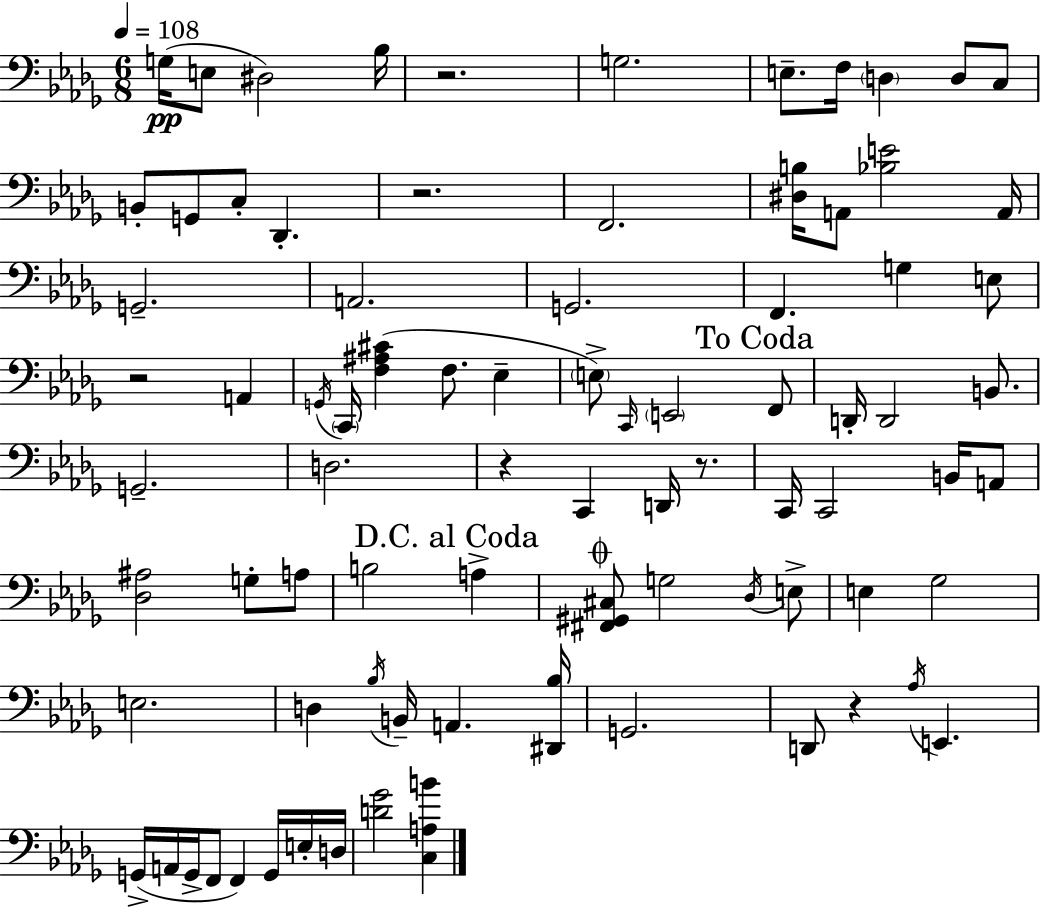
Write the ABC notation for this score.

X:1
T:
M:6/8
L:1/8
Q:1/4=108
K:Bbm clef=bass
(!pp!=G,/2 =E, ^D,4) B,/2 | z6 | =G,6 | !tenuto!=E,3/2 F,/2 =D,2 =D, C, |
.=B,, =G,, .C, .D,,3 | z6 | F,,6 | [^D,=B,]/2 =A,, [_B,=E]4 =A,,/2 |
!tenuto!=G,,6 | =A,,6 | =G,,6 | F,,3 =G,2 =E, |
z4 =A,,2 | {/=G,,/2} C,,/2 ([F,^A,^C]2 F,3/2 !tenuto!E,2 | !accent!=E,) {C,,/2} =E,,4 F,, "^To Coda"| .=D,,/2 =D,,4 =B,,3/2 |
!tenuto!=G,,6 | =D,6 | z2 C,,2 =D,,/2 z3/2 | C,,/2 C,,4 =B,,/2 =A,, |
[D,^A,]4 .=G, =A, | =B,4 !accent!=A,2 "^D.C. al Coda"| !coda![^F,,^G,,^C,] =G,4 {/D,/2} !accent!=E, | =E,2 G,4 |
=E,6 | =D,2 {/B,/2} !tenuto!=B,,/2 =A,,3 [^D,,_B,]/2 | =G,,6 | =D,, z2 {/A,/2} =E,,3 |
(!accent!=G,,/2 =A,,/2 !accent!=G,,/2 F,, F,,2) =G,,/2 .=E,/2 =D,/2 | [=DG]4 [C,=A,=B]2 |]